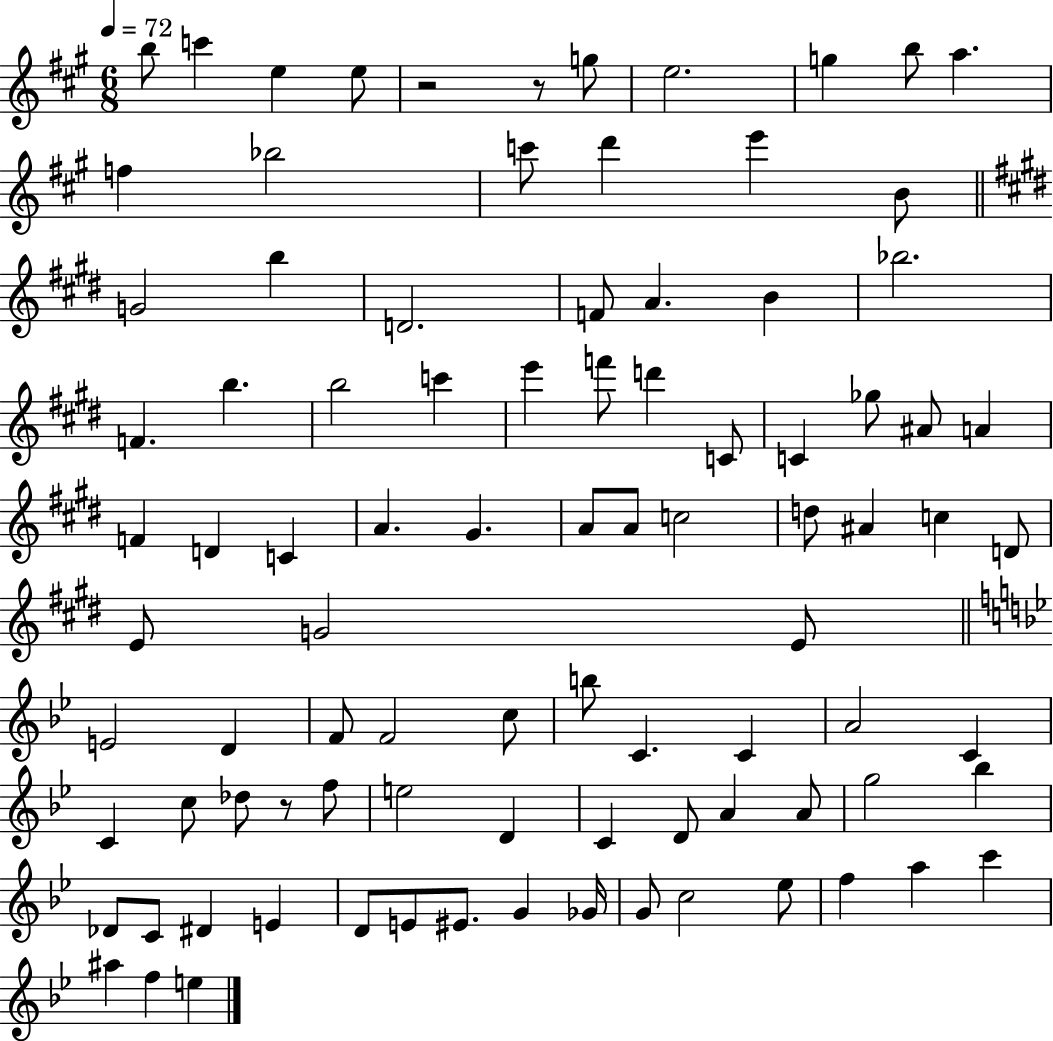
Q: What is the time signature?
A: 6/8